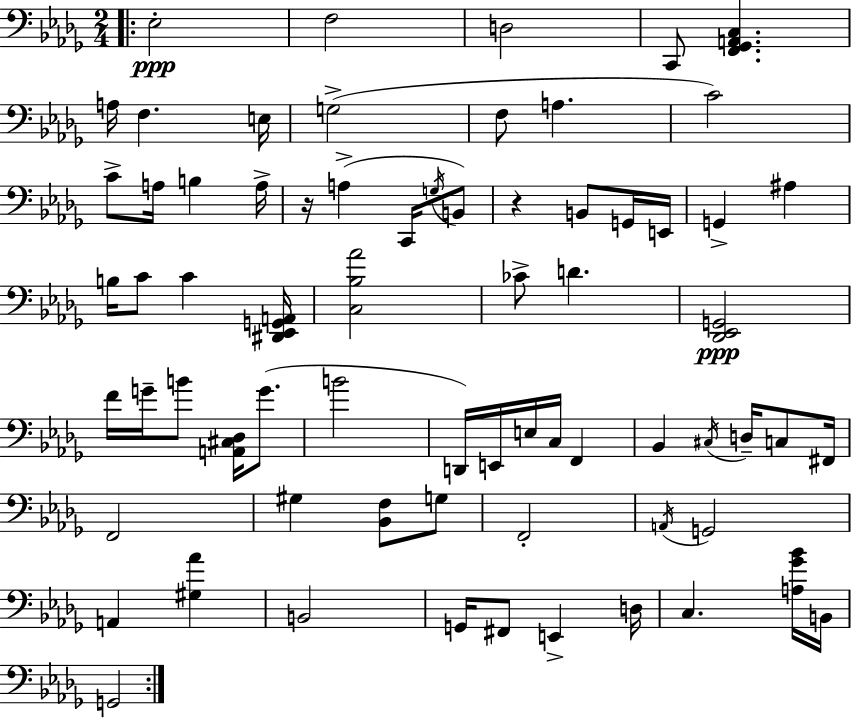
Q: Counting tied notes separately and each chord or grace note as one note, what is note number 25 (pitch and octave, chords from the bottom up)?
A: A#3